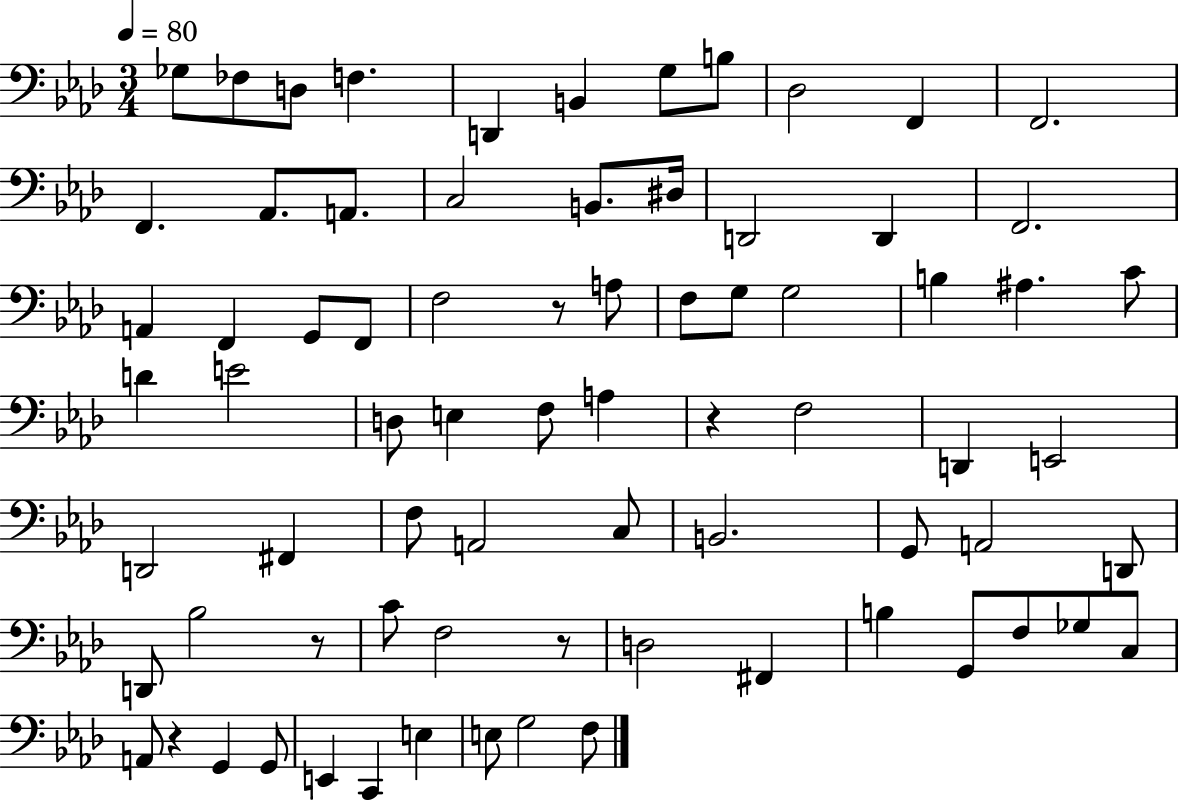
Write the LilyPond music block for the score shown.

{
  \clef bass
  \numericTimeSignature
  \time 3/4
  \key aes \major
  \tempo 4 = 80
  ges8 fes8 d8 f4. | d,4 b,4 g8 b8 | des2 f,4 | f,2. | \break f,4. aes,8. a,8. | c2 b,8. dis16 | d,2 d,4 | f,2. | \break a,4 f,4 g,8 f,8 | f2 r8 a8 | f8 g8 g2 | b4 ais4. c'8 | \break d'4 e'2 | d8 e4 f8 a4 | r4 f2 | d,4 e,2 | \break d,2 fis,4 | f8 a,2 c8 | b,2. | g,8 a,2 d,8 | \break d,8 bes2 r8 | c'8 f2 r8 | d2 fis,4 | b4 g,8 f8 ges8 c8 | \break a,8 r4 g,4 g,8 | e,4 c,4 e4 | e8 g2 f8 | \bar "|."
}